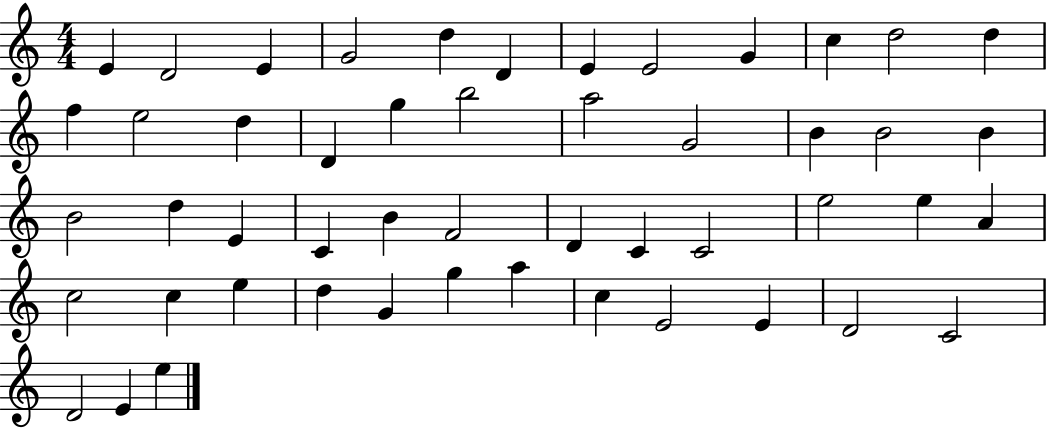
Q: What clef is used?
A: treble